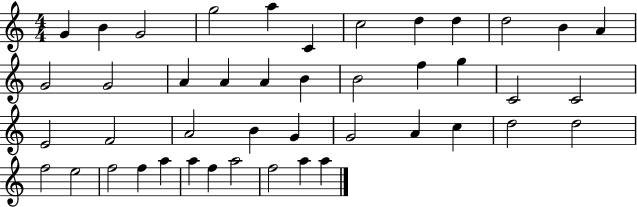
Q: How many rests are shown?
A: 0